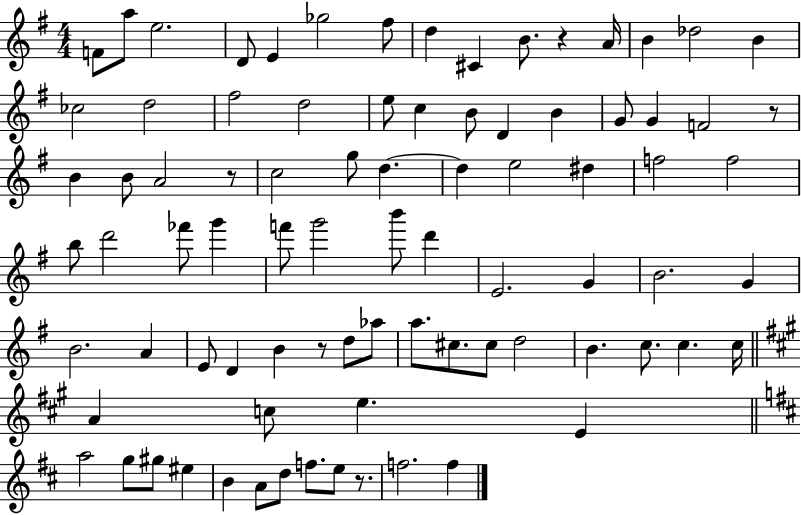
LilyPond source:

{
  \clef treble
  \numericTimeSignature
  \time 4/4
  \key g \major
  f'8 a''8 e''2. | d'8 e'4 ges''2 fis''8 | d''4 cis'4 b'8. r4 a'16 | b'4 des''2 b'4 | \break ces''2 d''2 | fis''2 d''2 | e''8 c''4 b'8 d'4 b'4 | g'8 g'4 f'2 r8 | \break b'4 b'8 a'2 r8 | c''2 g''8 d''4.~ | d''4 e''2 dis''4 | f''2 f''2 | \break b''8 d'''2 fes'''8 g'''4 | f'''8 g'''2 b'''8 d'''4 | e'2. g'4 | b'2. g'4 | \break b'2. a'4 | e'8 d'4 b'4 r8 d''8 aes''8 | a''8. cis''8. cis''8 d''2 | b'4. c''8. c''4. c''16 | \break \bar "||" \break \key a \major a'4 c''8 e''4. e'4 | \bar "||" \break \key d \major a''2 g''8 gis''8 eis''4 | b'4 a'8 d''8 f''8. e''8 r8. | f''2. f''4 | \bar "|."
}